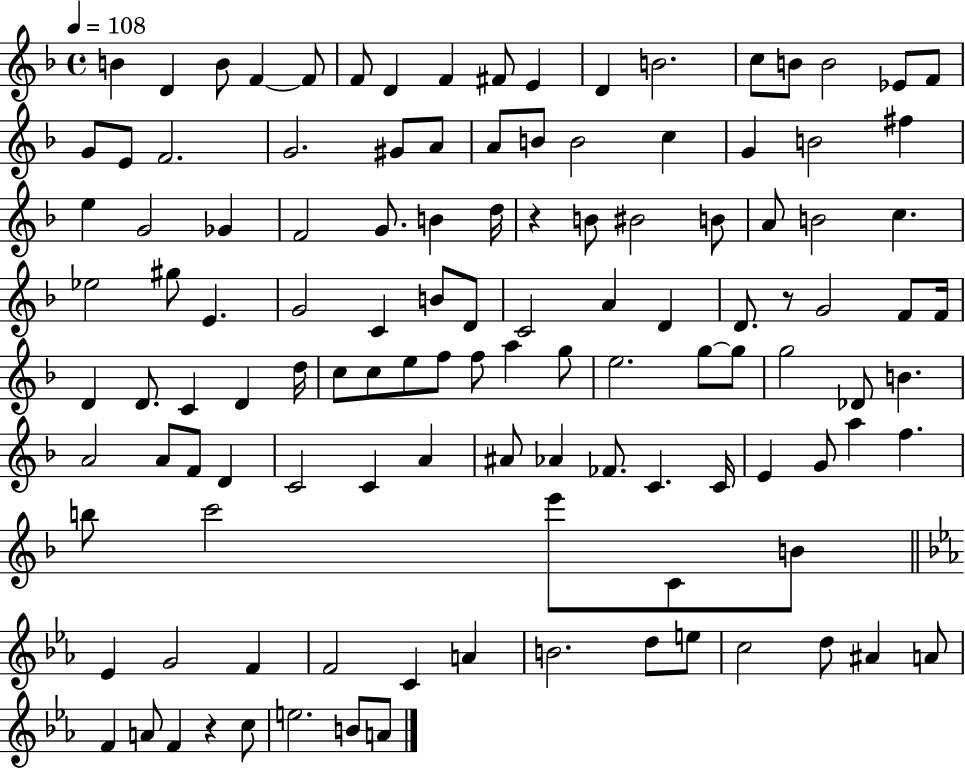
{
  \clef treble
  \time 4/4
  \defaultTimeSignature
  \key f \major
  \tempo 4 = 108
  b'4 d'4 b'8 f'4~ f'8 | f'8 d'4 f'4 fis'8 e'4 | d'4 b'2. | c''8 b'8 b'2 ees'8 f'8 | \break g'8 e'8 f'2. | g'2. gis'8 a'8 | a'8 b'8 b'2 c''4 | g'4 b'2 fis''4 | \break e''4 g'2 ges'4 | f'2 g'8. b'4 d''16 | r4 b'8 bis'2 b'8 | a'8 b'2 c''4. | \break ees''2 gis''8 e'4. | g'2 c'4 b'8 d'8 | c'2 a'4 d'4 | d'8. r8 g'2 f'8 f'16 | \break d'4 d'8. c'4 d'4 d''16 | c''8 c''8 e''8 f''8 f''8 a''4 g''8 | e''2. g''8~ g''8 | g''2 des'8 b'4. | \break a'2 a'8 f'8 d'4 | c'2 c'4 a'4 | ais'8 aes'4 fes'8. c'4. c'16 | e'4 g'8 a''4 f''4. | \break b''8 c'''2 e'''8 c'8 b'8 | \bar "||" \break \key c \minor ees'4 g'2 f'4 | f'2 c'4 a'4 | b'2. d''8 e''8 | c''2 d''8 ais'4 a'8 | \break f'4 a'8 f'4 r4 c''8 | e''2. b'8 a'8 | \bar "|."
}